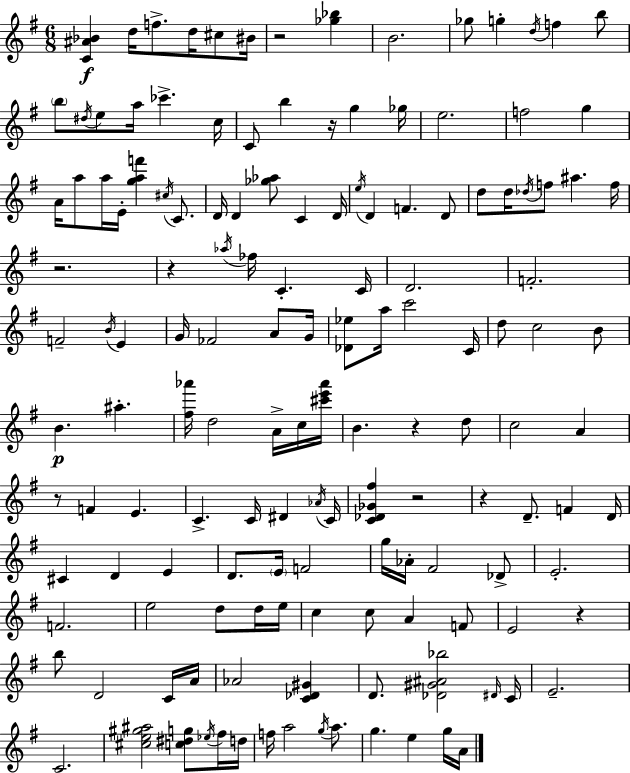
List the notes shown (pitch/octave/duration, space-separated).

[C4,A#4,Bb4]/q D5/s F5/e. D5/s C#5/e B#4/s R/h [Gb5,Bb5]/q B4/h. Gb5/e G5/q {D5/s} F5/q B5/e B5/e {D#5/s} E5/e A5/s Cb6/q. C5/s C4/e B5/q R/s G5/q Gb5/s E5/h. F5/h G5/q A4/s A5/e A5/s E4/s [G5,A5,F6]/q {C#5/s} C4/e. D4/s D4/q [Gb5,Ab5]/e C4/q D4/s {E5/s} D4/q F4/q. D4/e D5/e D5/s {Db5/s} F5/e A#5/q. F5/s R/h. R/q {Ab5/s} Fb5/s C4/q. C4/s D4/h. F4/h. F4/h {B4/s} E4/q G4/s Fb4/h A4/e G4/s [Db4,Eb5]/e A5/s C6/h C4/s D5/e C5/h B4/e B4/q. A#5/q. [F#5,Ab6]/s D5/h A4/s C5/s [C#6,E6,Ab6]/s B4/q. R/q D5/e C5/h A4/q R/e F4/q E4/q. C4/q. C4/s D#4/q {Ab4/s} C4/s [C4,Db4,Gb4,F#5]/q R/h R/q D4/e. F4/q D4/s C#4/q D4/q E4/q D4/e. E4/s F4/h G5/s Ab4/s F#4/h Db4/e E4/h. F4/h. E5/h D5/e D5/s E5/s C5/q C5/e A4/q F4/e E4/h R/q B5/e D4/h C4/s A4/s Ab4/h [C4,Db4,G#4]/q D4/e. [Db4,G#4,A#4,Bb5]/h {D#4/s} C4/s E4/h. C4/h. [C#5,E5,G#5,A#5]/h [C5,D#5,G5]/e {Eb5/s} F#5/s D5/s F5/s A5/h {G5/s} A5/e. G5/q. E5/q G5/s A4/s